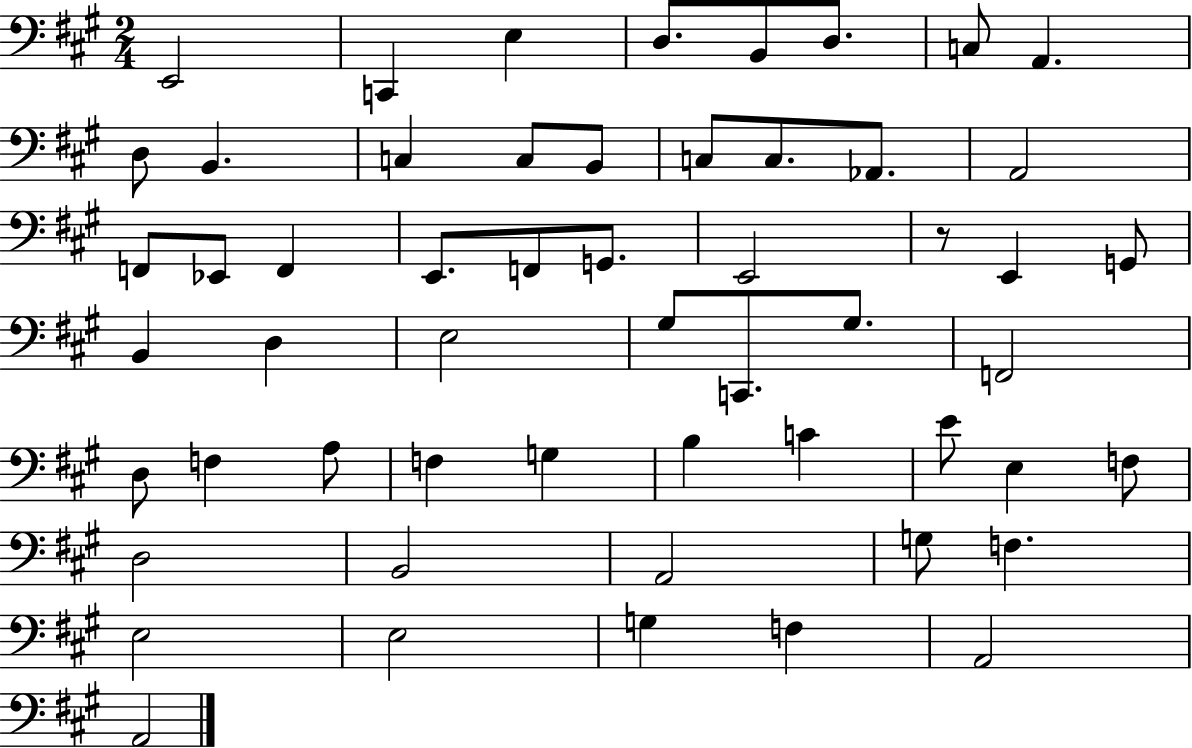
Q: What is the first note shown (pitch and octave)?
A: E2